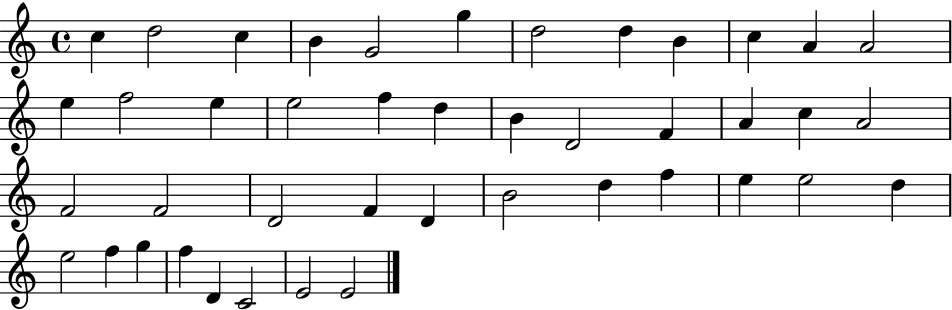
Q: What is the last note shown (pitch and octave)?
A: E4